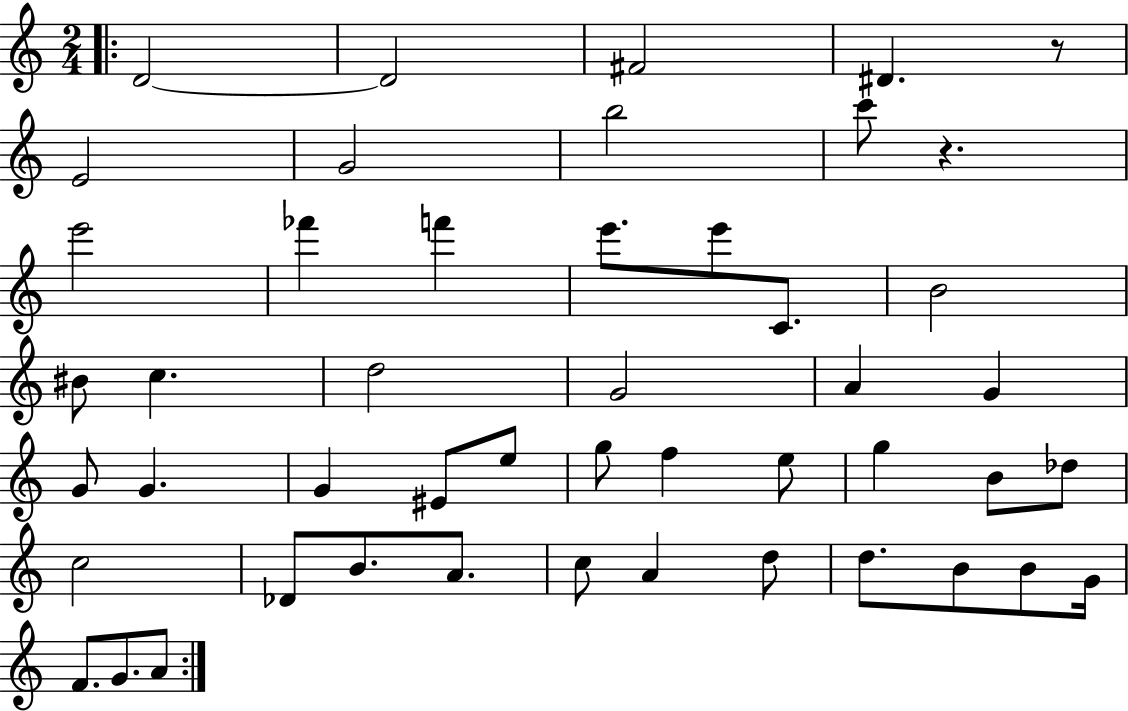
D4/h D4/h F#4/h D#4/q. R/e E4/h G4/h B5/h C6/e R/q. E6/h Fb6/q F6/q E6/e. E6/e C4/e. B4/h B#4/e C5/q. D5/h G4/h A4/q G4/q G4/e G4/q. G4/q E#4/e E5/e G5/e F5/q E5/e G5/q B4/e Db5/e C5/h Db4/e B4/e. A4/e. C5/e A4/q D5/e D5/e. B4/e B4/e G4/s F4/e. G4/e. A4/e